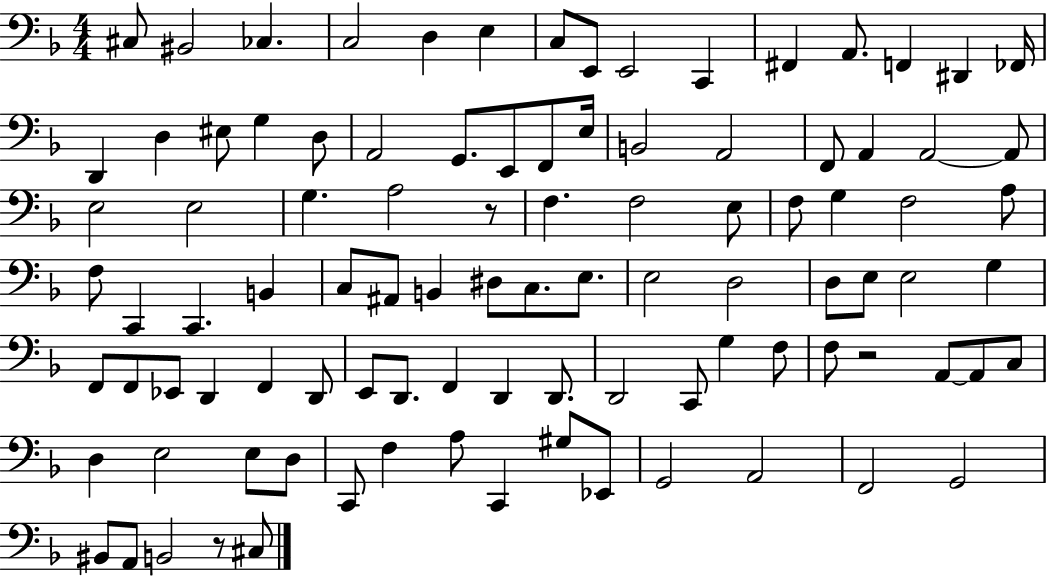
C#3/e B#2/h Cb3/q. C3/h D3/q E3/q C3/e E2/e E2/h C2/q F#2/q A2/e. F2/q D#2/q Fb2/s D2/q D3/q E#3/e G3/q D3/e A2/h G2/e. E2/e F2/e E3/s B2/h A2/h F2/e A2/q A2/h A2/e E3/h E3/h G3/q. A3/h R/e F3/q. F3/h E3/e F3/e G3/q F3/h A3/e F3/e C2/q C2/q. B2/q C3/e A#2/e B2/q D#3/e C3/e. E3/e. E3/h D3/h D3/e E3/e E3/h G3/q F2/e F2/e Eb2/e D2/q F2/q D2/e E2/e D2/e. F2/q D2/q D2/e. D2/h C2/e G3/q F3/e F3/e R/h A2/e A2/e C3/e D3/q E3/h E3/e D3/e C2/e F3/q A3/e C2/q G#3/e Eb2/e G2/h A2/h F2/h G2/h B#2/e A2/e B2/h R/e C#3/e